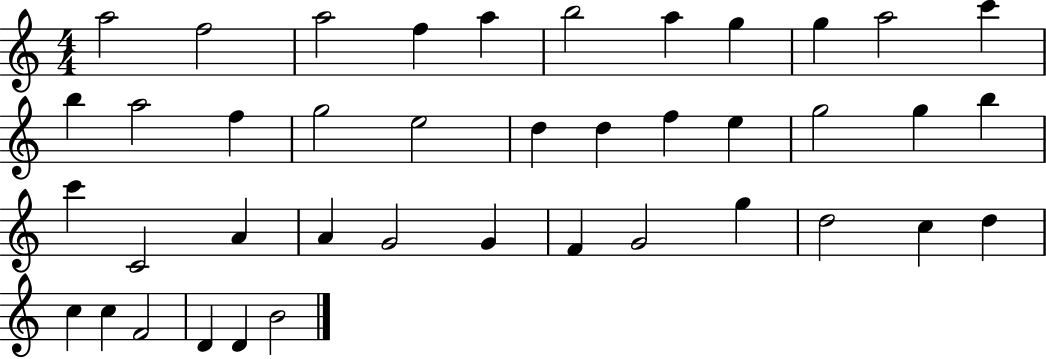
A5/h F5/h A5/h F5/q A5/q B5/h A5/q G5/q G5/q A5/h C6/q B5/q A5/h F5/q G5/h E5/h D5/q D5/q F5/q E5/q G5/h G5/q B5/q C6/q C4/h A4/q A4/q G4/h G4/q F4/q G4/h G5/q D5/h C5/q D5/q C5/q C5/q F4/h D4/q D4/q B4/h